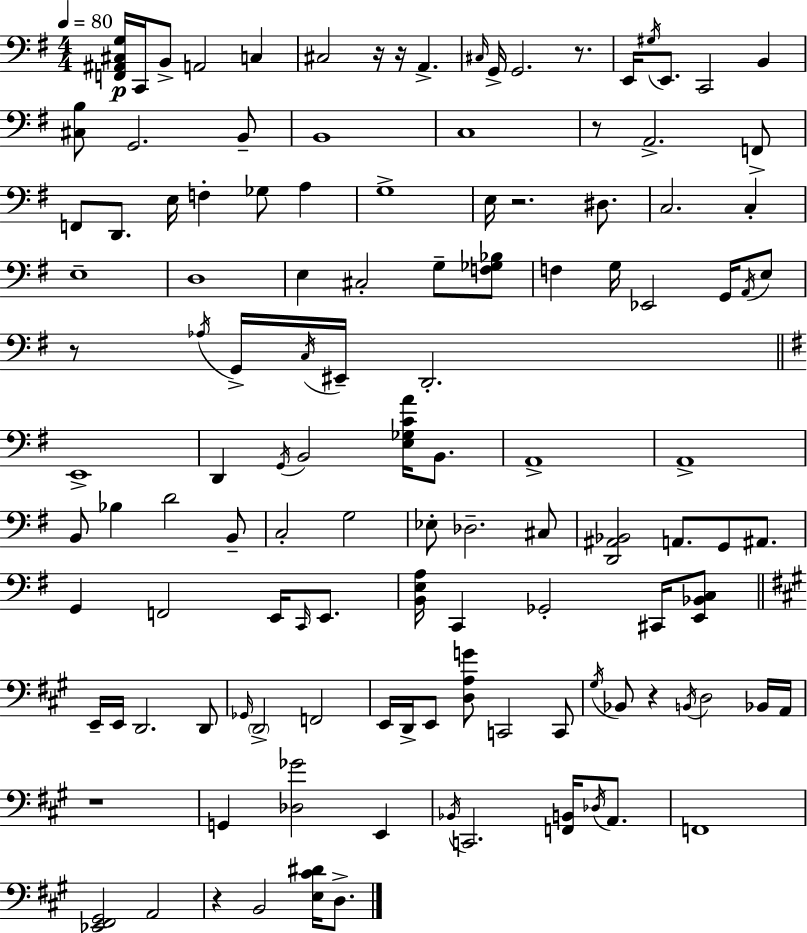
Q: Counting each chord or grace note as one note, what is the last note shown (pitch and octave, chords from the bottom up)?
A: D3